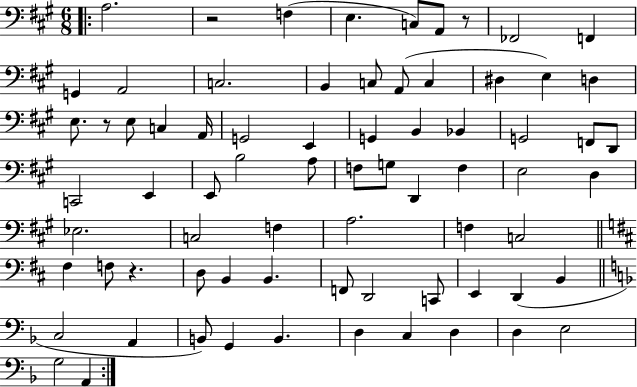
{
  \clef bass
  \numericTimeSignature
  \time 6/8
  \key a \major
  \repeat volta 2 { \bar ".|:" a2. | r2 f4( | e4. c8) a,8 r8 | fes,2 f,4 | \break g,4 a,2 | c2. | b,4 c8 a,8( c4 | dis4 e4) d4 | \break e8. r8 e8 c4 a,16 | g,2 e,4 | g,4 b,4 bes,4 | g,2 f,8 d,8 | \break c,2 e,4 | e,8 b2 a8 | f8 g8 d,4 f4 | e2 d4 | \break ees2. | c2 f4 | a2. | f4 c2 | \break \bar "||" \break \key b \minor fis4 f8 r4. | d8 b,4 b,4. | f,8 d,2 c,8 | e,4 d,4( b,4 | \break \bar "||" \break \key d \minor c2 a,4 | b,8) g,4 b,4. | d4 c4 d4 | d4 e2 | \break g2 a,4 | }
}